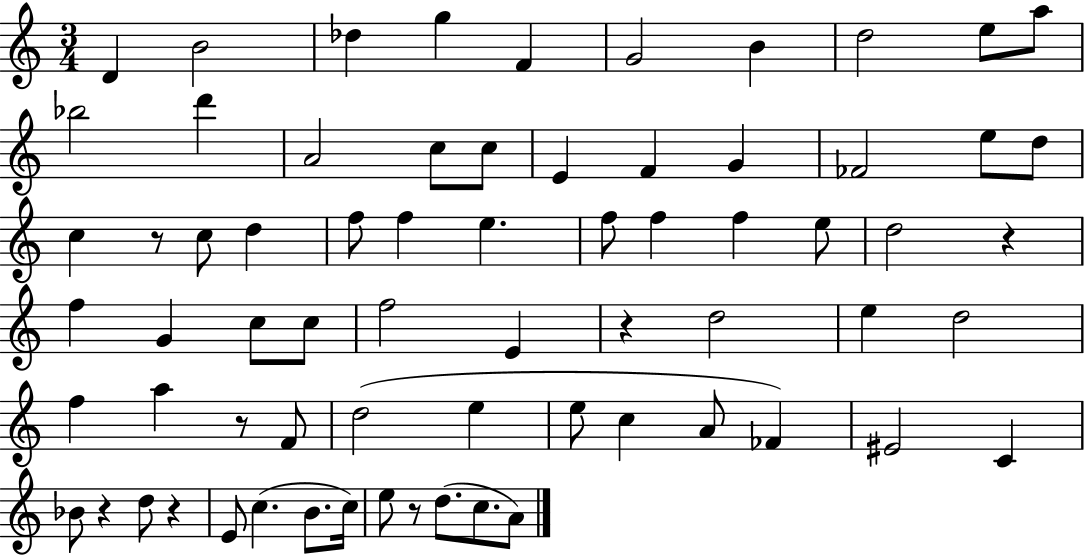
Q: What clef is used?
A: treble